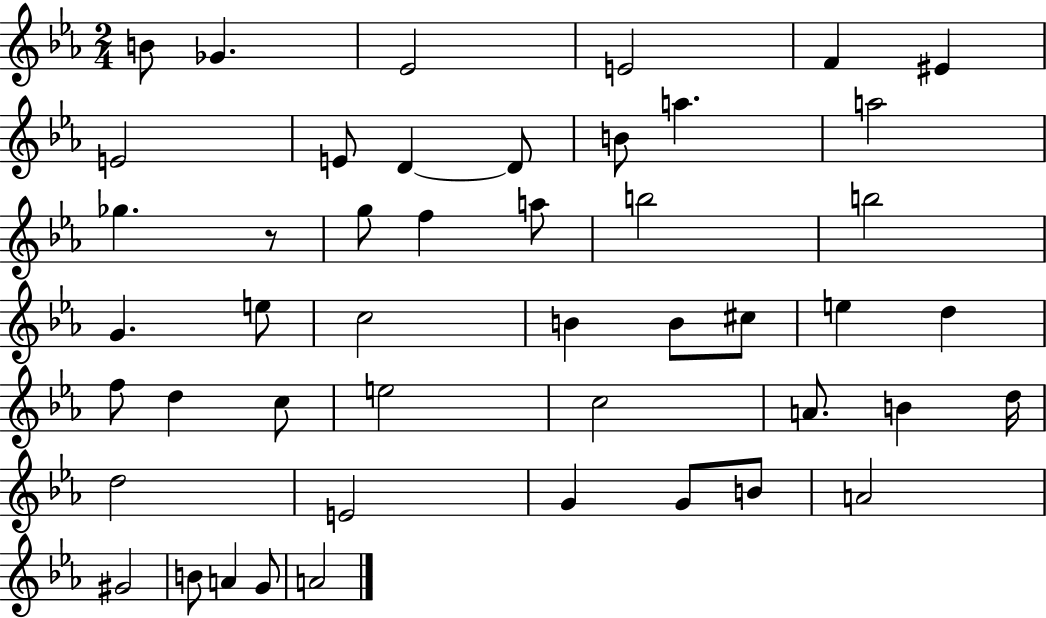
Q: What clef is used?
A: treble